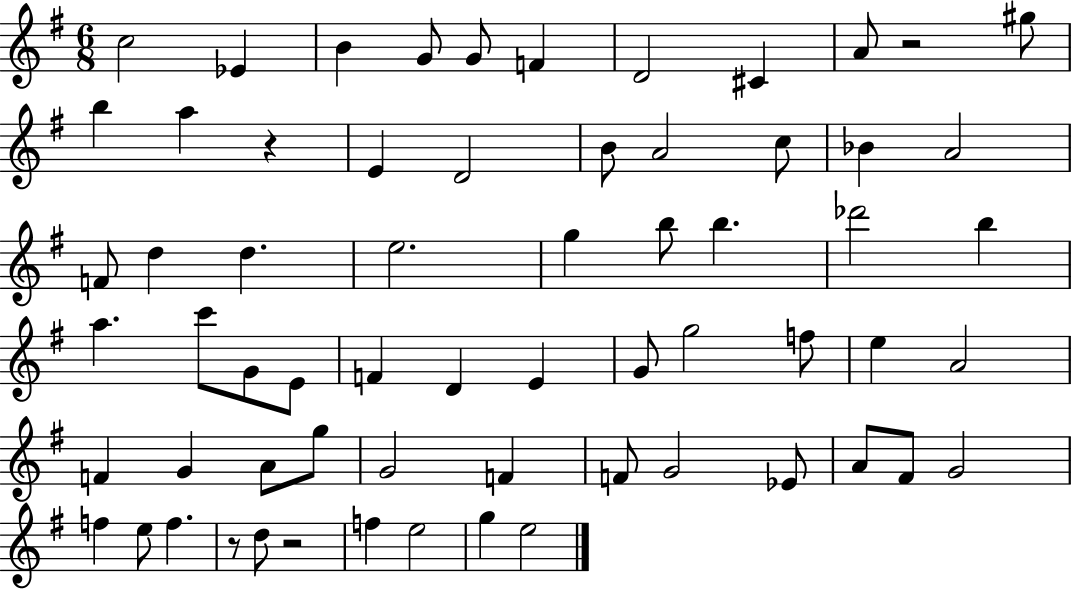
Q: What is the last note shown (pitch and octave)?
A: E5